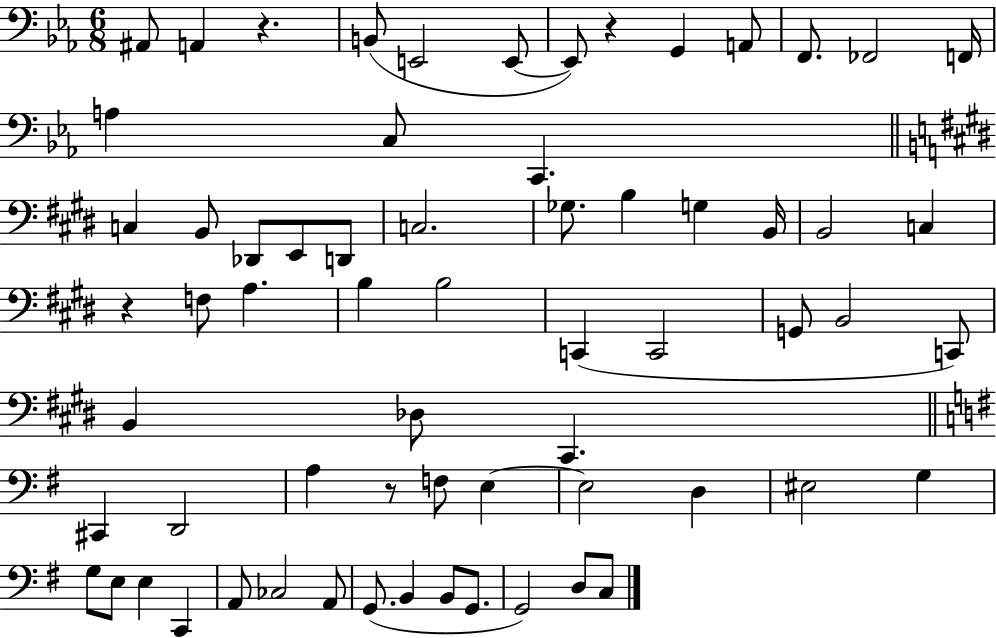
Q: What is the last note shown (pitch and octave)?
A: C3